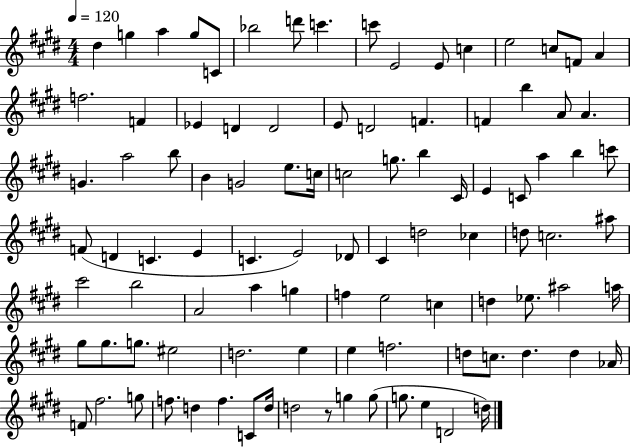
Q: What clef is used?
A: treble